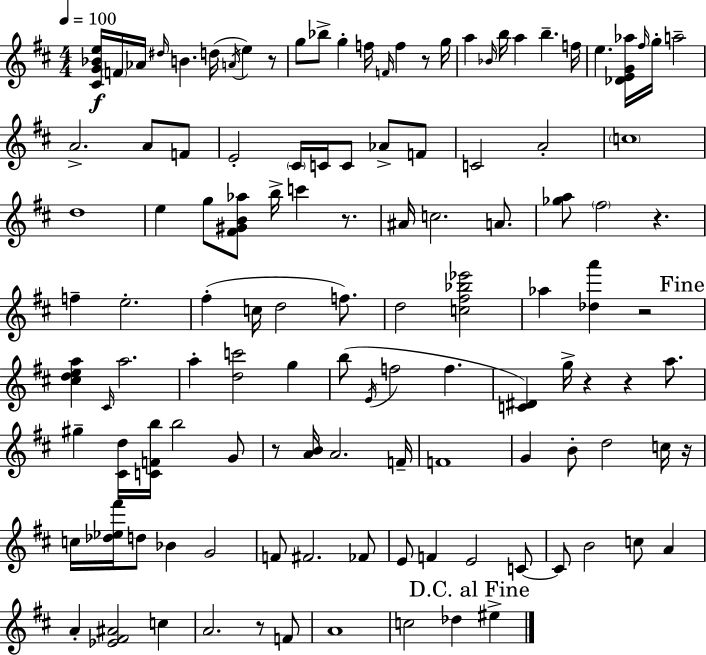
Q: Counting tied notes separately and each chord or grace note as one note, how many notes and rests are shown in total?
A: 120